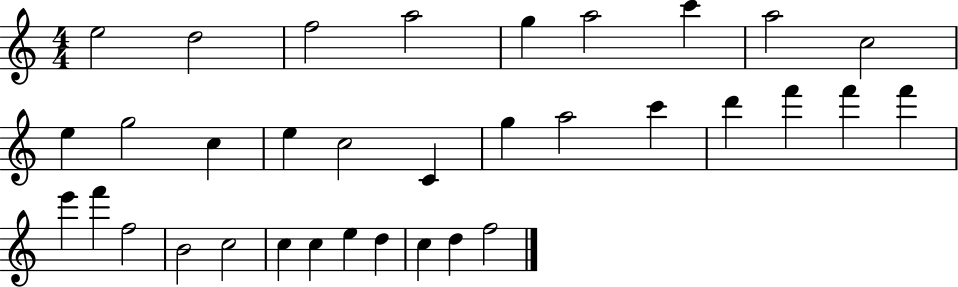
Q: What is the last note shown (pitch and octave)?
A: F5